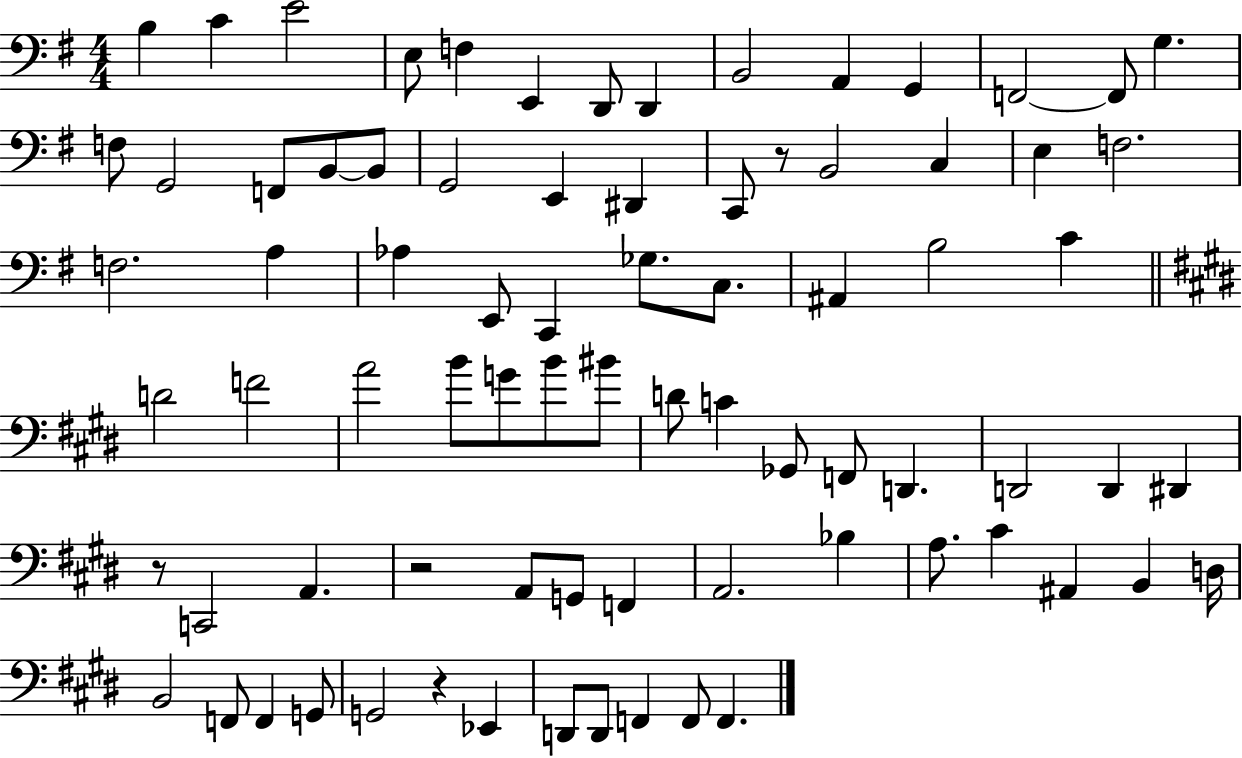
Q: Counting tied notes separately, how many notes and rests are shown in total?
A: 79